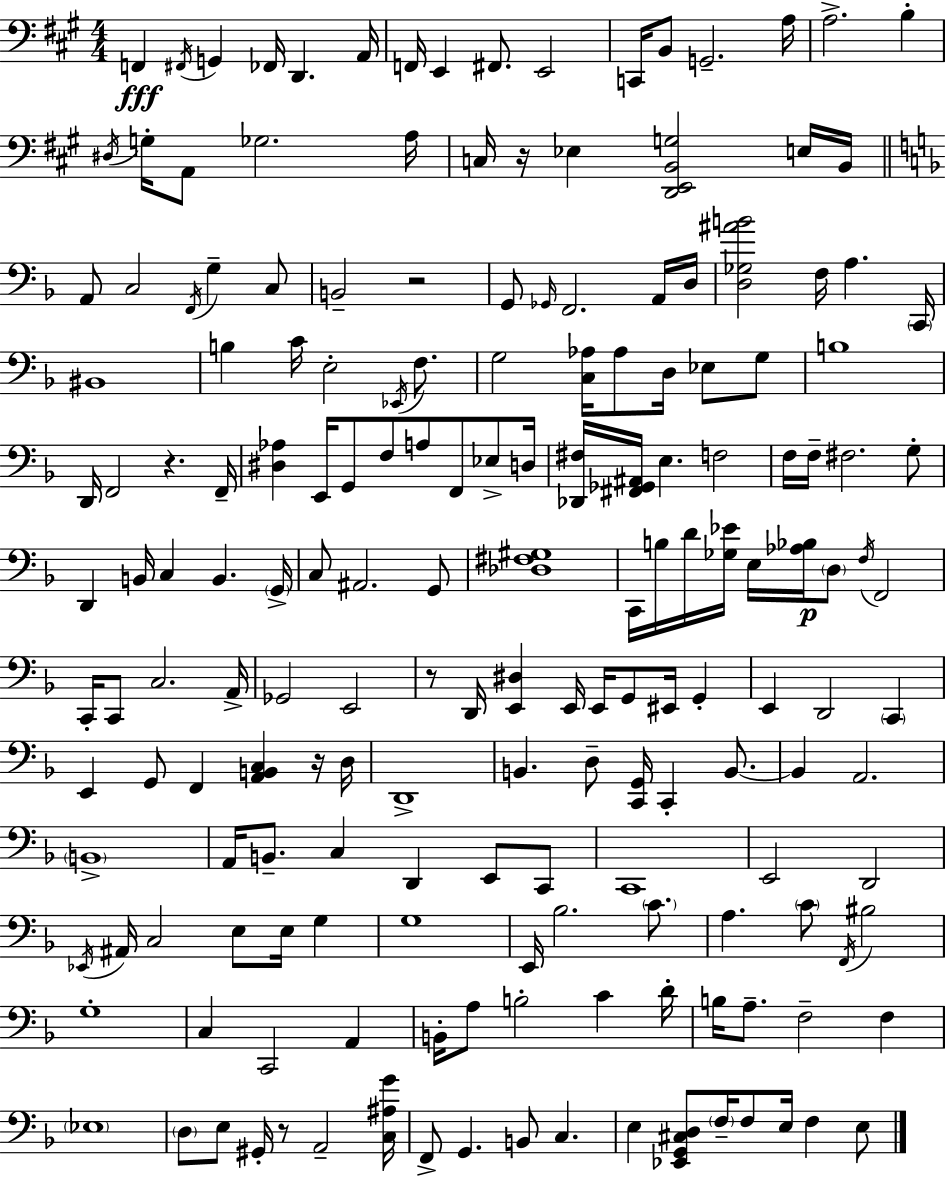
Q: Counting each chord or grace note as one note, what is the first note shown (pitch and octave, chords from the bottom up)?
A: F2